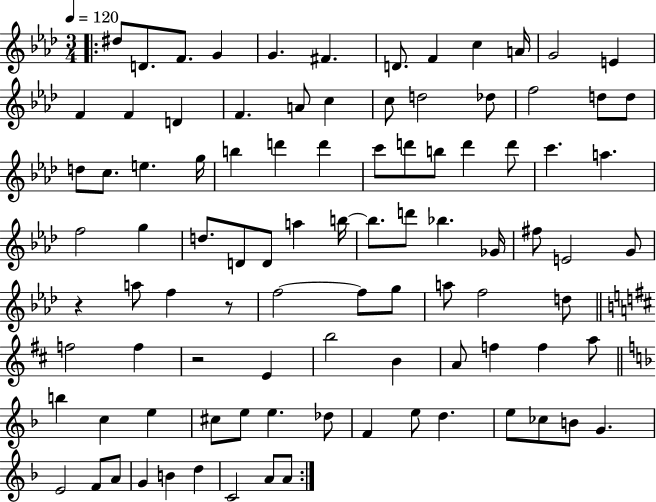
D#5/e D4/e. F4/e. G4/q G4/q. F#4/q. D4/e. F4/q C5/q A4/s G4/h E4/q F4/q F4/q D4/q F4/q. A4/e C5/q C5/e D5/h Db5/e F5/h D5/e D5/e D5/e C5/e. E5/q. G5/s B5/q D6/q D6/q C6/e D6/e B5/e D6/q D6/e C6/q. A5/q. F5/h G5/q D5/e. D4/e D4/e A5/q B5/s B5/e. D6/e Bb5/q. Gb4/s F#5/e E4/h G4/e R/q A5/e F5/q R/e F5/h F5/e G5/e A5/e F5/h D5/e F5/h F5/q R/h E4/q B5/h B4/q A4/e F5/q F5/q A5/e B5/q C5/q E5/q C#5/e E5/e E5/q. Db5/e F4/q E5/e D5/q. E5/e Cb5/e B4/e G4/q. E4/h F4/e A4/e G4/q B4/q D5/q C4/h A4/e A4/e